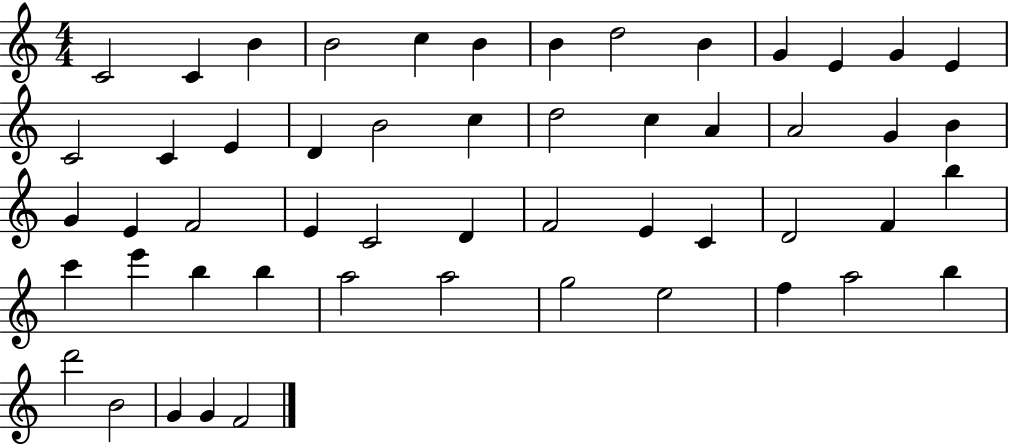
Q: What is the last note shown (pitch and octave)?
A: F4